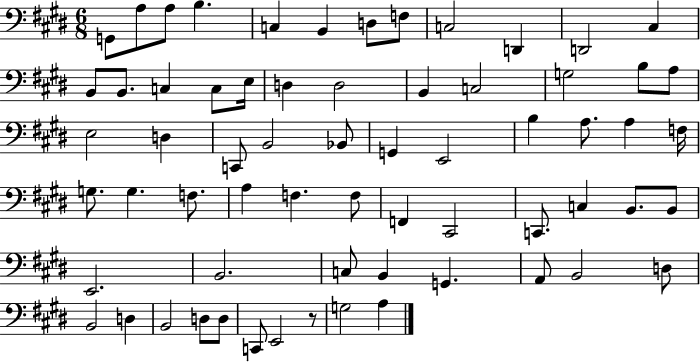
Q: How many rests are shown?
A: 1